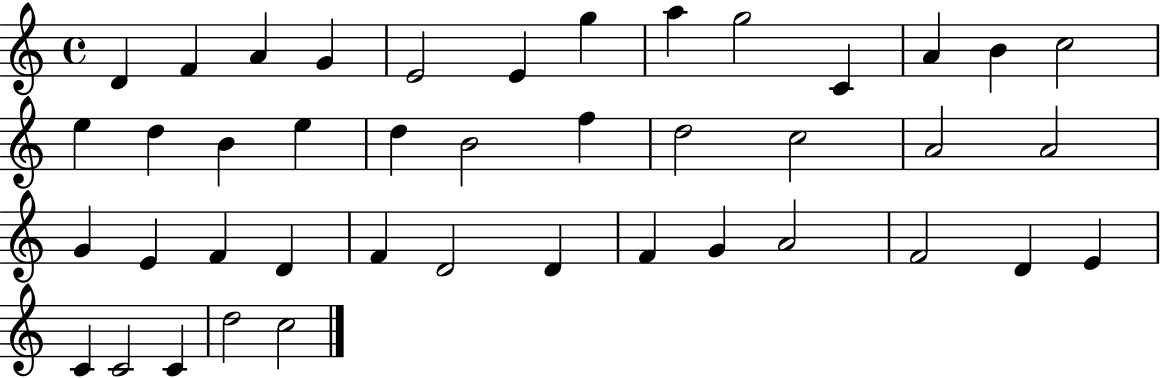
{
  \clef treble
  \time 4/4
  \defaultTimeSignature
  \key c \major
  d'4 f'4 a'4 g'4 | e'2 e'4 g''4 | a''4 g''2 c'4 | a'4 b'4 c''2 | \break e''4 d''4 b'4 e''4 | d''4 b'2 f''4 | d''2 c''2 | a'2 a'2 | \break g'4 e'4 f'4 d'4 | f'4 d'2 d'4 | f'4 g'4 a'2 | f'2 d'4 e'4 | \break c'4 c'2 c'4 | d''2 c''2 | \bar "|."
}